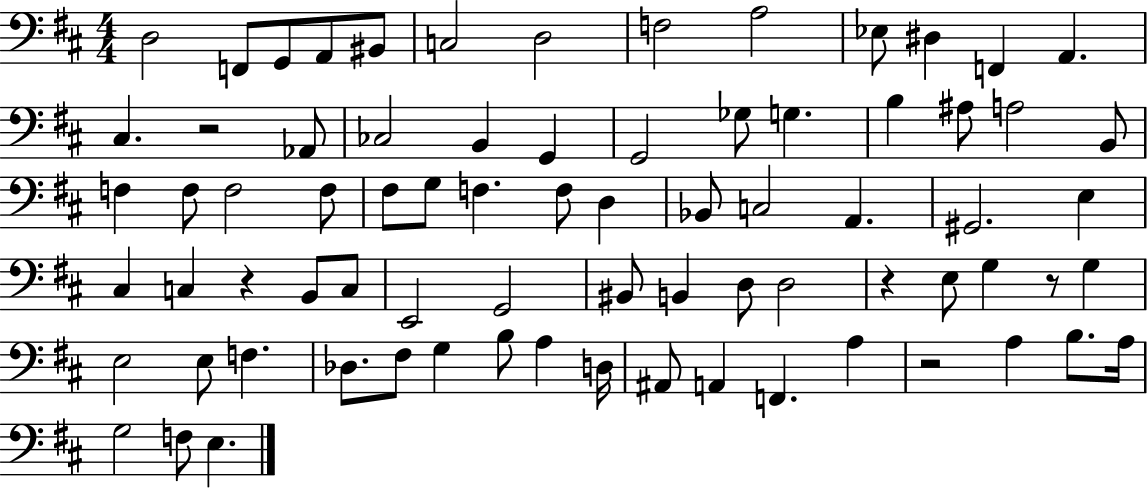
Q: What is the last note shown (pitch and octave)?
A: E3